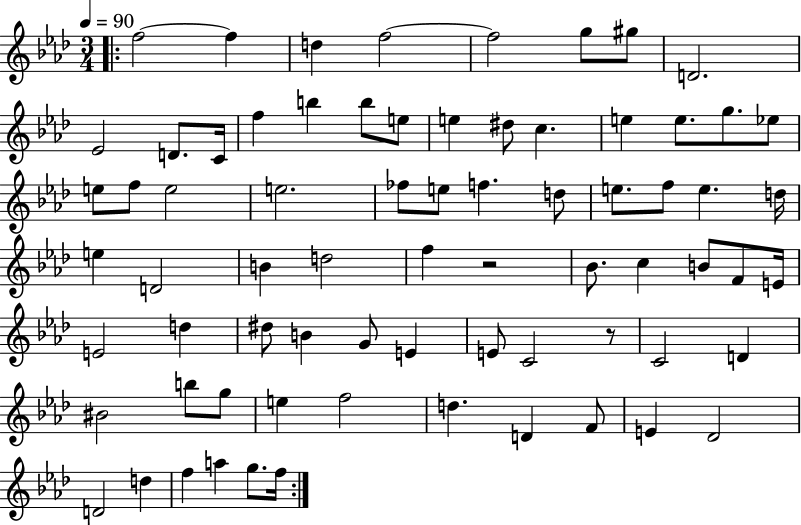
{
  \clef treble
  \numericTimeSignature
  \time 3/4
  \key aes \major
  \tempo 4 = 90
  \repeat volta 2 { \bar ".|:" f''2~ f''4 | d''4 f''2~ | f''2 g''8 gis''8 | d'2. | \break ees'2 d'8. c'16 | f''4 b''4 b''8 e''8 | e''4 dis''8 c''4. | e''4 e''8. g''8. ees''8 | \break e''8 f''8 e''2 | e''2. | fes''8 e''8 f''4. d''8 | e''8. f''8 e''4. d''16 | \break e''4 d'2 | b'4 d''2 | f''4 r2 | bes'8. c''4 b'8 f'8 e'16 | \break e'2 d''4 | dis''8 b'4 g'8 e'4 | e'8 c'2 r8 | c'2 d'4 | \break bis'2 b''8 g''8 | e''4 f''2 | d''4. d'4 f'8 | e'4 des'2 | \break d'2 d''4 | f''4 a''4 g''8. f''16 | }
}